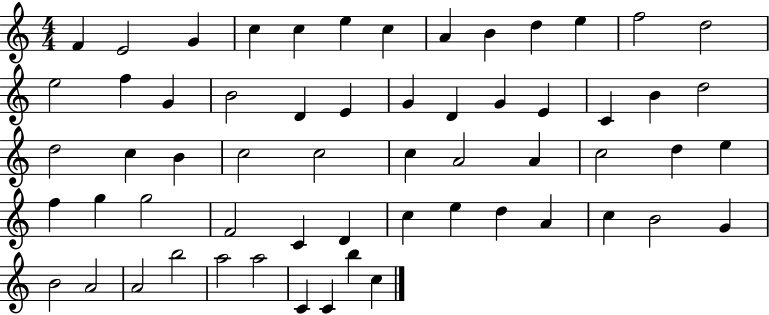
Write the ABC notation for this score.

X:1
T:
M:4/4
L:1/8
K:C
F2 E4 G2 | c2 c2 e2 c2 | A2 B2 d2 e2 | f4 d4 |
e4 f2 G2 | B4 D2 E2 | G2 D2 G2 E2 | C2 B2 d4 |
d4 c2 B2 | c4 c4 | c2 A4 A2 | c4 d2 e2 |
f2 g2 g4 | F4 C2 D2 | c2 e2 d2 A2 | c2 B4 G2 |
B4 A4 | A4 b4 | a4 a4 | C2 C2 b2 c2 |]